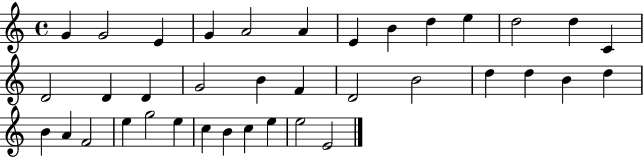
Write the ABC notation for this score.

X:1
T:
M:C
L:1/8
K:C
G2 G4 E2 | G2 A4 A2 | E2 B2 d2 e2 | d4 d2 C2 |
D4 D2 D2 | G4 B2 F2 | D4 B4 | d2 d2 B2 d2 |
B2 A2 F4 | e2 g4 e2 | c2 B2 c2 e2 | e4 E4 |]